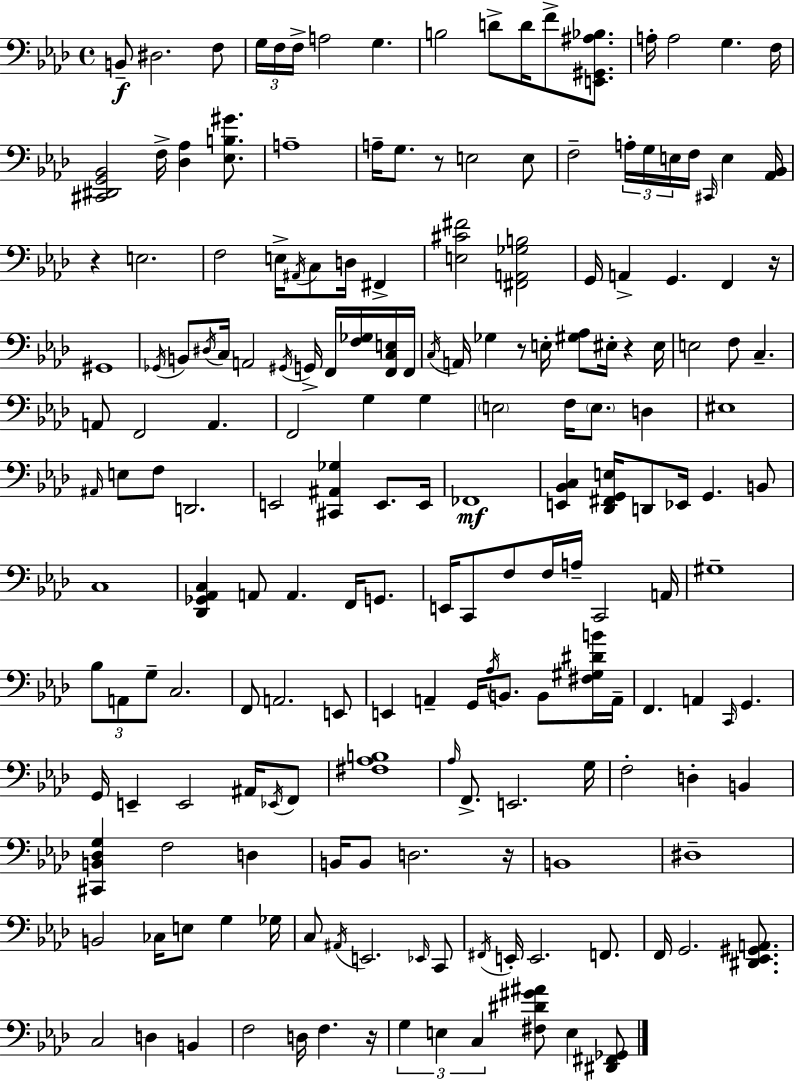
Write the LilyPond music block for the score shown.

{
  \clef bass
  \time 4/4
  \defaultTimeSignature
  \key aes \major
  b,8--\f dis2. f8 | \tuplet 3/2 { g16 f16 f16-> } a2 g4. | b2 d'8-> d'16 f'8-> <e, gis, ais bes>8. | a16-. a2 g4. f16 | \break <cis, dis, g, bes,>2 f16-> <des aes>4 <ees b gis'>8. | a1-- | a16-- g8. r8 e2 e8 | f2-- \tuplet 3/2 { a16-. g16 e16 } f16 \grace { cis,16 } e4 <aes, bes,>16 | \break r4 e2. | f2 e16-> \acciaccatura { ais,16 } c8 d16 fis,4-> | <e cis' fis'>2 <fis, a, ges b>2 | g,16 a,4-> g,4. f,4 r16 | \break gis,1 | \acciaccatura { ges,16 } b,8 \acciaccatura { dis16 } c16 a,2 \acciaccatura { gis,16 } g,16-> f,16 <f ges>16 <f, c e>16 f,16 | \acciaccatura { c16 } a,16 ges4 r8 e16-. <gis aes>8 eis16-. r4 eis16 | e2 f8 c4.-- | \break a,8 f,2 a,4. | f,2 g4 g4 | \parenthesize e2 f16 \parenthesize e8. d4 | eis1 | \break \grace { ais,16 } e8 f8 d,2. | e,2 <cis, ais, ges>4 e,8. e,16 | fes,1\mf | <e, bes, c>4 <des, fis, g, e>16 d,8 ees,16 g,4. b,8 | \break c1 | <des, ges, aes, c>4 a,8 a,4. f,16 g,8. | e,16 c,8 f8 f16 a16-- c,2 a,16 | gis1-- | \break \tuplet 3/2 { bes8 a,8 g8-- } c2. | f,8 a,2. e,8 | e,4 a,4-- g,16 \acciaccatura { aes16 } b,8. b,8 <fis gis dis' b'>16 a,16-- | f,4. a,4 \grace { c,16 } g,4. | \break g,16 e,4-- e,2 ais,16 \acciaccatura { ees,16 } f,8 | <fis aes b>1 | \grace { aes16 } f,8.-> e,2. g16 | f2-. d4-. b,4 | \break <cis, b, des g>4 f2 d4 | b,16 b,8 d2. r16 | b,1 | dis1-- | \break b,2 ces16 e8 g4 ges16 | c8 \acciaccatura { ais,16 } e,2. \grace { ees,16 } c,8 | \acciaccatura { fis,16 } e,16-. e,2. f,8. | f,16 g,2. <dis, ees, gis, a,>8. | \break c2 d4 b,4 | f2 d16 f4. r16 | \tuplet 3/2 { g4 e4 c4 } <fis dis' gis' ais'>8 e4 <dis, fis, ges,>8 | \bar "|."
}